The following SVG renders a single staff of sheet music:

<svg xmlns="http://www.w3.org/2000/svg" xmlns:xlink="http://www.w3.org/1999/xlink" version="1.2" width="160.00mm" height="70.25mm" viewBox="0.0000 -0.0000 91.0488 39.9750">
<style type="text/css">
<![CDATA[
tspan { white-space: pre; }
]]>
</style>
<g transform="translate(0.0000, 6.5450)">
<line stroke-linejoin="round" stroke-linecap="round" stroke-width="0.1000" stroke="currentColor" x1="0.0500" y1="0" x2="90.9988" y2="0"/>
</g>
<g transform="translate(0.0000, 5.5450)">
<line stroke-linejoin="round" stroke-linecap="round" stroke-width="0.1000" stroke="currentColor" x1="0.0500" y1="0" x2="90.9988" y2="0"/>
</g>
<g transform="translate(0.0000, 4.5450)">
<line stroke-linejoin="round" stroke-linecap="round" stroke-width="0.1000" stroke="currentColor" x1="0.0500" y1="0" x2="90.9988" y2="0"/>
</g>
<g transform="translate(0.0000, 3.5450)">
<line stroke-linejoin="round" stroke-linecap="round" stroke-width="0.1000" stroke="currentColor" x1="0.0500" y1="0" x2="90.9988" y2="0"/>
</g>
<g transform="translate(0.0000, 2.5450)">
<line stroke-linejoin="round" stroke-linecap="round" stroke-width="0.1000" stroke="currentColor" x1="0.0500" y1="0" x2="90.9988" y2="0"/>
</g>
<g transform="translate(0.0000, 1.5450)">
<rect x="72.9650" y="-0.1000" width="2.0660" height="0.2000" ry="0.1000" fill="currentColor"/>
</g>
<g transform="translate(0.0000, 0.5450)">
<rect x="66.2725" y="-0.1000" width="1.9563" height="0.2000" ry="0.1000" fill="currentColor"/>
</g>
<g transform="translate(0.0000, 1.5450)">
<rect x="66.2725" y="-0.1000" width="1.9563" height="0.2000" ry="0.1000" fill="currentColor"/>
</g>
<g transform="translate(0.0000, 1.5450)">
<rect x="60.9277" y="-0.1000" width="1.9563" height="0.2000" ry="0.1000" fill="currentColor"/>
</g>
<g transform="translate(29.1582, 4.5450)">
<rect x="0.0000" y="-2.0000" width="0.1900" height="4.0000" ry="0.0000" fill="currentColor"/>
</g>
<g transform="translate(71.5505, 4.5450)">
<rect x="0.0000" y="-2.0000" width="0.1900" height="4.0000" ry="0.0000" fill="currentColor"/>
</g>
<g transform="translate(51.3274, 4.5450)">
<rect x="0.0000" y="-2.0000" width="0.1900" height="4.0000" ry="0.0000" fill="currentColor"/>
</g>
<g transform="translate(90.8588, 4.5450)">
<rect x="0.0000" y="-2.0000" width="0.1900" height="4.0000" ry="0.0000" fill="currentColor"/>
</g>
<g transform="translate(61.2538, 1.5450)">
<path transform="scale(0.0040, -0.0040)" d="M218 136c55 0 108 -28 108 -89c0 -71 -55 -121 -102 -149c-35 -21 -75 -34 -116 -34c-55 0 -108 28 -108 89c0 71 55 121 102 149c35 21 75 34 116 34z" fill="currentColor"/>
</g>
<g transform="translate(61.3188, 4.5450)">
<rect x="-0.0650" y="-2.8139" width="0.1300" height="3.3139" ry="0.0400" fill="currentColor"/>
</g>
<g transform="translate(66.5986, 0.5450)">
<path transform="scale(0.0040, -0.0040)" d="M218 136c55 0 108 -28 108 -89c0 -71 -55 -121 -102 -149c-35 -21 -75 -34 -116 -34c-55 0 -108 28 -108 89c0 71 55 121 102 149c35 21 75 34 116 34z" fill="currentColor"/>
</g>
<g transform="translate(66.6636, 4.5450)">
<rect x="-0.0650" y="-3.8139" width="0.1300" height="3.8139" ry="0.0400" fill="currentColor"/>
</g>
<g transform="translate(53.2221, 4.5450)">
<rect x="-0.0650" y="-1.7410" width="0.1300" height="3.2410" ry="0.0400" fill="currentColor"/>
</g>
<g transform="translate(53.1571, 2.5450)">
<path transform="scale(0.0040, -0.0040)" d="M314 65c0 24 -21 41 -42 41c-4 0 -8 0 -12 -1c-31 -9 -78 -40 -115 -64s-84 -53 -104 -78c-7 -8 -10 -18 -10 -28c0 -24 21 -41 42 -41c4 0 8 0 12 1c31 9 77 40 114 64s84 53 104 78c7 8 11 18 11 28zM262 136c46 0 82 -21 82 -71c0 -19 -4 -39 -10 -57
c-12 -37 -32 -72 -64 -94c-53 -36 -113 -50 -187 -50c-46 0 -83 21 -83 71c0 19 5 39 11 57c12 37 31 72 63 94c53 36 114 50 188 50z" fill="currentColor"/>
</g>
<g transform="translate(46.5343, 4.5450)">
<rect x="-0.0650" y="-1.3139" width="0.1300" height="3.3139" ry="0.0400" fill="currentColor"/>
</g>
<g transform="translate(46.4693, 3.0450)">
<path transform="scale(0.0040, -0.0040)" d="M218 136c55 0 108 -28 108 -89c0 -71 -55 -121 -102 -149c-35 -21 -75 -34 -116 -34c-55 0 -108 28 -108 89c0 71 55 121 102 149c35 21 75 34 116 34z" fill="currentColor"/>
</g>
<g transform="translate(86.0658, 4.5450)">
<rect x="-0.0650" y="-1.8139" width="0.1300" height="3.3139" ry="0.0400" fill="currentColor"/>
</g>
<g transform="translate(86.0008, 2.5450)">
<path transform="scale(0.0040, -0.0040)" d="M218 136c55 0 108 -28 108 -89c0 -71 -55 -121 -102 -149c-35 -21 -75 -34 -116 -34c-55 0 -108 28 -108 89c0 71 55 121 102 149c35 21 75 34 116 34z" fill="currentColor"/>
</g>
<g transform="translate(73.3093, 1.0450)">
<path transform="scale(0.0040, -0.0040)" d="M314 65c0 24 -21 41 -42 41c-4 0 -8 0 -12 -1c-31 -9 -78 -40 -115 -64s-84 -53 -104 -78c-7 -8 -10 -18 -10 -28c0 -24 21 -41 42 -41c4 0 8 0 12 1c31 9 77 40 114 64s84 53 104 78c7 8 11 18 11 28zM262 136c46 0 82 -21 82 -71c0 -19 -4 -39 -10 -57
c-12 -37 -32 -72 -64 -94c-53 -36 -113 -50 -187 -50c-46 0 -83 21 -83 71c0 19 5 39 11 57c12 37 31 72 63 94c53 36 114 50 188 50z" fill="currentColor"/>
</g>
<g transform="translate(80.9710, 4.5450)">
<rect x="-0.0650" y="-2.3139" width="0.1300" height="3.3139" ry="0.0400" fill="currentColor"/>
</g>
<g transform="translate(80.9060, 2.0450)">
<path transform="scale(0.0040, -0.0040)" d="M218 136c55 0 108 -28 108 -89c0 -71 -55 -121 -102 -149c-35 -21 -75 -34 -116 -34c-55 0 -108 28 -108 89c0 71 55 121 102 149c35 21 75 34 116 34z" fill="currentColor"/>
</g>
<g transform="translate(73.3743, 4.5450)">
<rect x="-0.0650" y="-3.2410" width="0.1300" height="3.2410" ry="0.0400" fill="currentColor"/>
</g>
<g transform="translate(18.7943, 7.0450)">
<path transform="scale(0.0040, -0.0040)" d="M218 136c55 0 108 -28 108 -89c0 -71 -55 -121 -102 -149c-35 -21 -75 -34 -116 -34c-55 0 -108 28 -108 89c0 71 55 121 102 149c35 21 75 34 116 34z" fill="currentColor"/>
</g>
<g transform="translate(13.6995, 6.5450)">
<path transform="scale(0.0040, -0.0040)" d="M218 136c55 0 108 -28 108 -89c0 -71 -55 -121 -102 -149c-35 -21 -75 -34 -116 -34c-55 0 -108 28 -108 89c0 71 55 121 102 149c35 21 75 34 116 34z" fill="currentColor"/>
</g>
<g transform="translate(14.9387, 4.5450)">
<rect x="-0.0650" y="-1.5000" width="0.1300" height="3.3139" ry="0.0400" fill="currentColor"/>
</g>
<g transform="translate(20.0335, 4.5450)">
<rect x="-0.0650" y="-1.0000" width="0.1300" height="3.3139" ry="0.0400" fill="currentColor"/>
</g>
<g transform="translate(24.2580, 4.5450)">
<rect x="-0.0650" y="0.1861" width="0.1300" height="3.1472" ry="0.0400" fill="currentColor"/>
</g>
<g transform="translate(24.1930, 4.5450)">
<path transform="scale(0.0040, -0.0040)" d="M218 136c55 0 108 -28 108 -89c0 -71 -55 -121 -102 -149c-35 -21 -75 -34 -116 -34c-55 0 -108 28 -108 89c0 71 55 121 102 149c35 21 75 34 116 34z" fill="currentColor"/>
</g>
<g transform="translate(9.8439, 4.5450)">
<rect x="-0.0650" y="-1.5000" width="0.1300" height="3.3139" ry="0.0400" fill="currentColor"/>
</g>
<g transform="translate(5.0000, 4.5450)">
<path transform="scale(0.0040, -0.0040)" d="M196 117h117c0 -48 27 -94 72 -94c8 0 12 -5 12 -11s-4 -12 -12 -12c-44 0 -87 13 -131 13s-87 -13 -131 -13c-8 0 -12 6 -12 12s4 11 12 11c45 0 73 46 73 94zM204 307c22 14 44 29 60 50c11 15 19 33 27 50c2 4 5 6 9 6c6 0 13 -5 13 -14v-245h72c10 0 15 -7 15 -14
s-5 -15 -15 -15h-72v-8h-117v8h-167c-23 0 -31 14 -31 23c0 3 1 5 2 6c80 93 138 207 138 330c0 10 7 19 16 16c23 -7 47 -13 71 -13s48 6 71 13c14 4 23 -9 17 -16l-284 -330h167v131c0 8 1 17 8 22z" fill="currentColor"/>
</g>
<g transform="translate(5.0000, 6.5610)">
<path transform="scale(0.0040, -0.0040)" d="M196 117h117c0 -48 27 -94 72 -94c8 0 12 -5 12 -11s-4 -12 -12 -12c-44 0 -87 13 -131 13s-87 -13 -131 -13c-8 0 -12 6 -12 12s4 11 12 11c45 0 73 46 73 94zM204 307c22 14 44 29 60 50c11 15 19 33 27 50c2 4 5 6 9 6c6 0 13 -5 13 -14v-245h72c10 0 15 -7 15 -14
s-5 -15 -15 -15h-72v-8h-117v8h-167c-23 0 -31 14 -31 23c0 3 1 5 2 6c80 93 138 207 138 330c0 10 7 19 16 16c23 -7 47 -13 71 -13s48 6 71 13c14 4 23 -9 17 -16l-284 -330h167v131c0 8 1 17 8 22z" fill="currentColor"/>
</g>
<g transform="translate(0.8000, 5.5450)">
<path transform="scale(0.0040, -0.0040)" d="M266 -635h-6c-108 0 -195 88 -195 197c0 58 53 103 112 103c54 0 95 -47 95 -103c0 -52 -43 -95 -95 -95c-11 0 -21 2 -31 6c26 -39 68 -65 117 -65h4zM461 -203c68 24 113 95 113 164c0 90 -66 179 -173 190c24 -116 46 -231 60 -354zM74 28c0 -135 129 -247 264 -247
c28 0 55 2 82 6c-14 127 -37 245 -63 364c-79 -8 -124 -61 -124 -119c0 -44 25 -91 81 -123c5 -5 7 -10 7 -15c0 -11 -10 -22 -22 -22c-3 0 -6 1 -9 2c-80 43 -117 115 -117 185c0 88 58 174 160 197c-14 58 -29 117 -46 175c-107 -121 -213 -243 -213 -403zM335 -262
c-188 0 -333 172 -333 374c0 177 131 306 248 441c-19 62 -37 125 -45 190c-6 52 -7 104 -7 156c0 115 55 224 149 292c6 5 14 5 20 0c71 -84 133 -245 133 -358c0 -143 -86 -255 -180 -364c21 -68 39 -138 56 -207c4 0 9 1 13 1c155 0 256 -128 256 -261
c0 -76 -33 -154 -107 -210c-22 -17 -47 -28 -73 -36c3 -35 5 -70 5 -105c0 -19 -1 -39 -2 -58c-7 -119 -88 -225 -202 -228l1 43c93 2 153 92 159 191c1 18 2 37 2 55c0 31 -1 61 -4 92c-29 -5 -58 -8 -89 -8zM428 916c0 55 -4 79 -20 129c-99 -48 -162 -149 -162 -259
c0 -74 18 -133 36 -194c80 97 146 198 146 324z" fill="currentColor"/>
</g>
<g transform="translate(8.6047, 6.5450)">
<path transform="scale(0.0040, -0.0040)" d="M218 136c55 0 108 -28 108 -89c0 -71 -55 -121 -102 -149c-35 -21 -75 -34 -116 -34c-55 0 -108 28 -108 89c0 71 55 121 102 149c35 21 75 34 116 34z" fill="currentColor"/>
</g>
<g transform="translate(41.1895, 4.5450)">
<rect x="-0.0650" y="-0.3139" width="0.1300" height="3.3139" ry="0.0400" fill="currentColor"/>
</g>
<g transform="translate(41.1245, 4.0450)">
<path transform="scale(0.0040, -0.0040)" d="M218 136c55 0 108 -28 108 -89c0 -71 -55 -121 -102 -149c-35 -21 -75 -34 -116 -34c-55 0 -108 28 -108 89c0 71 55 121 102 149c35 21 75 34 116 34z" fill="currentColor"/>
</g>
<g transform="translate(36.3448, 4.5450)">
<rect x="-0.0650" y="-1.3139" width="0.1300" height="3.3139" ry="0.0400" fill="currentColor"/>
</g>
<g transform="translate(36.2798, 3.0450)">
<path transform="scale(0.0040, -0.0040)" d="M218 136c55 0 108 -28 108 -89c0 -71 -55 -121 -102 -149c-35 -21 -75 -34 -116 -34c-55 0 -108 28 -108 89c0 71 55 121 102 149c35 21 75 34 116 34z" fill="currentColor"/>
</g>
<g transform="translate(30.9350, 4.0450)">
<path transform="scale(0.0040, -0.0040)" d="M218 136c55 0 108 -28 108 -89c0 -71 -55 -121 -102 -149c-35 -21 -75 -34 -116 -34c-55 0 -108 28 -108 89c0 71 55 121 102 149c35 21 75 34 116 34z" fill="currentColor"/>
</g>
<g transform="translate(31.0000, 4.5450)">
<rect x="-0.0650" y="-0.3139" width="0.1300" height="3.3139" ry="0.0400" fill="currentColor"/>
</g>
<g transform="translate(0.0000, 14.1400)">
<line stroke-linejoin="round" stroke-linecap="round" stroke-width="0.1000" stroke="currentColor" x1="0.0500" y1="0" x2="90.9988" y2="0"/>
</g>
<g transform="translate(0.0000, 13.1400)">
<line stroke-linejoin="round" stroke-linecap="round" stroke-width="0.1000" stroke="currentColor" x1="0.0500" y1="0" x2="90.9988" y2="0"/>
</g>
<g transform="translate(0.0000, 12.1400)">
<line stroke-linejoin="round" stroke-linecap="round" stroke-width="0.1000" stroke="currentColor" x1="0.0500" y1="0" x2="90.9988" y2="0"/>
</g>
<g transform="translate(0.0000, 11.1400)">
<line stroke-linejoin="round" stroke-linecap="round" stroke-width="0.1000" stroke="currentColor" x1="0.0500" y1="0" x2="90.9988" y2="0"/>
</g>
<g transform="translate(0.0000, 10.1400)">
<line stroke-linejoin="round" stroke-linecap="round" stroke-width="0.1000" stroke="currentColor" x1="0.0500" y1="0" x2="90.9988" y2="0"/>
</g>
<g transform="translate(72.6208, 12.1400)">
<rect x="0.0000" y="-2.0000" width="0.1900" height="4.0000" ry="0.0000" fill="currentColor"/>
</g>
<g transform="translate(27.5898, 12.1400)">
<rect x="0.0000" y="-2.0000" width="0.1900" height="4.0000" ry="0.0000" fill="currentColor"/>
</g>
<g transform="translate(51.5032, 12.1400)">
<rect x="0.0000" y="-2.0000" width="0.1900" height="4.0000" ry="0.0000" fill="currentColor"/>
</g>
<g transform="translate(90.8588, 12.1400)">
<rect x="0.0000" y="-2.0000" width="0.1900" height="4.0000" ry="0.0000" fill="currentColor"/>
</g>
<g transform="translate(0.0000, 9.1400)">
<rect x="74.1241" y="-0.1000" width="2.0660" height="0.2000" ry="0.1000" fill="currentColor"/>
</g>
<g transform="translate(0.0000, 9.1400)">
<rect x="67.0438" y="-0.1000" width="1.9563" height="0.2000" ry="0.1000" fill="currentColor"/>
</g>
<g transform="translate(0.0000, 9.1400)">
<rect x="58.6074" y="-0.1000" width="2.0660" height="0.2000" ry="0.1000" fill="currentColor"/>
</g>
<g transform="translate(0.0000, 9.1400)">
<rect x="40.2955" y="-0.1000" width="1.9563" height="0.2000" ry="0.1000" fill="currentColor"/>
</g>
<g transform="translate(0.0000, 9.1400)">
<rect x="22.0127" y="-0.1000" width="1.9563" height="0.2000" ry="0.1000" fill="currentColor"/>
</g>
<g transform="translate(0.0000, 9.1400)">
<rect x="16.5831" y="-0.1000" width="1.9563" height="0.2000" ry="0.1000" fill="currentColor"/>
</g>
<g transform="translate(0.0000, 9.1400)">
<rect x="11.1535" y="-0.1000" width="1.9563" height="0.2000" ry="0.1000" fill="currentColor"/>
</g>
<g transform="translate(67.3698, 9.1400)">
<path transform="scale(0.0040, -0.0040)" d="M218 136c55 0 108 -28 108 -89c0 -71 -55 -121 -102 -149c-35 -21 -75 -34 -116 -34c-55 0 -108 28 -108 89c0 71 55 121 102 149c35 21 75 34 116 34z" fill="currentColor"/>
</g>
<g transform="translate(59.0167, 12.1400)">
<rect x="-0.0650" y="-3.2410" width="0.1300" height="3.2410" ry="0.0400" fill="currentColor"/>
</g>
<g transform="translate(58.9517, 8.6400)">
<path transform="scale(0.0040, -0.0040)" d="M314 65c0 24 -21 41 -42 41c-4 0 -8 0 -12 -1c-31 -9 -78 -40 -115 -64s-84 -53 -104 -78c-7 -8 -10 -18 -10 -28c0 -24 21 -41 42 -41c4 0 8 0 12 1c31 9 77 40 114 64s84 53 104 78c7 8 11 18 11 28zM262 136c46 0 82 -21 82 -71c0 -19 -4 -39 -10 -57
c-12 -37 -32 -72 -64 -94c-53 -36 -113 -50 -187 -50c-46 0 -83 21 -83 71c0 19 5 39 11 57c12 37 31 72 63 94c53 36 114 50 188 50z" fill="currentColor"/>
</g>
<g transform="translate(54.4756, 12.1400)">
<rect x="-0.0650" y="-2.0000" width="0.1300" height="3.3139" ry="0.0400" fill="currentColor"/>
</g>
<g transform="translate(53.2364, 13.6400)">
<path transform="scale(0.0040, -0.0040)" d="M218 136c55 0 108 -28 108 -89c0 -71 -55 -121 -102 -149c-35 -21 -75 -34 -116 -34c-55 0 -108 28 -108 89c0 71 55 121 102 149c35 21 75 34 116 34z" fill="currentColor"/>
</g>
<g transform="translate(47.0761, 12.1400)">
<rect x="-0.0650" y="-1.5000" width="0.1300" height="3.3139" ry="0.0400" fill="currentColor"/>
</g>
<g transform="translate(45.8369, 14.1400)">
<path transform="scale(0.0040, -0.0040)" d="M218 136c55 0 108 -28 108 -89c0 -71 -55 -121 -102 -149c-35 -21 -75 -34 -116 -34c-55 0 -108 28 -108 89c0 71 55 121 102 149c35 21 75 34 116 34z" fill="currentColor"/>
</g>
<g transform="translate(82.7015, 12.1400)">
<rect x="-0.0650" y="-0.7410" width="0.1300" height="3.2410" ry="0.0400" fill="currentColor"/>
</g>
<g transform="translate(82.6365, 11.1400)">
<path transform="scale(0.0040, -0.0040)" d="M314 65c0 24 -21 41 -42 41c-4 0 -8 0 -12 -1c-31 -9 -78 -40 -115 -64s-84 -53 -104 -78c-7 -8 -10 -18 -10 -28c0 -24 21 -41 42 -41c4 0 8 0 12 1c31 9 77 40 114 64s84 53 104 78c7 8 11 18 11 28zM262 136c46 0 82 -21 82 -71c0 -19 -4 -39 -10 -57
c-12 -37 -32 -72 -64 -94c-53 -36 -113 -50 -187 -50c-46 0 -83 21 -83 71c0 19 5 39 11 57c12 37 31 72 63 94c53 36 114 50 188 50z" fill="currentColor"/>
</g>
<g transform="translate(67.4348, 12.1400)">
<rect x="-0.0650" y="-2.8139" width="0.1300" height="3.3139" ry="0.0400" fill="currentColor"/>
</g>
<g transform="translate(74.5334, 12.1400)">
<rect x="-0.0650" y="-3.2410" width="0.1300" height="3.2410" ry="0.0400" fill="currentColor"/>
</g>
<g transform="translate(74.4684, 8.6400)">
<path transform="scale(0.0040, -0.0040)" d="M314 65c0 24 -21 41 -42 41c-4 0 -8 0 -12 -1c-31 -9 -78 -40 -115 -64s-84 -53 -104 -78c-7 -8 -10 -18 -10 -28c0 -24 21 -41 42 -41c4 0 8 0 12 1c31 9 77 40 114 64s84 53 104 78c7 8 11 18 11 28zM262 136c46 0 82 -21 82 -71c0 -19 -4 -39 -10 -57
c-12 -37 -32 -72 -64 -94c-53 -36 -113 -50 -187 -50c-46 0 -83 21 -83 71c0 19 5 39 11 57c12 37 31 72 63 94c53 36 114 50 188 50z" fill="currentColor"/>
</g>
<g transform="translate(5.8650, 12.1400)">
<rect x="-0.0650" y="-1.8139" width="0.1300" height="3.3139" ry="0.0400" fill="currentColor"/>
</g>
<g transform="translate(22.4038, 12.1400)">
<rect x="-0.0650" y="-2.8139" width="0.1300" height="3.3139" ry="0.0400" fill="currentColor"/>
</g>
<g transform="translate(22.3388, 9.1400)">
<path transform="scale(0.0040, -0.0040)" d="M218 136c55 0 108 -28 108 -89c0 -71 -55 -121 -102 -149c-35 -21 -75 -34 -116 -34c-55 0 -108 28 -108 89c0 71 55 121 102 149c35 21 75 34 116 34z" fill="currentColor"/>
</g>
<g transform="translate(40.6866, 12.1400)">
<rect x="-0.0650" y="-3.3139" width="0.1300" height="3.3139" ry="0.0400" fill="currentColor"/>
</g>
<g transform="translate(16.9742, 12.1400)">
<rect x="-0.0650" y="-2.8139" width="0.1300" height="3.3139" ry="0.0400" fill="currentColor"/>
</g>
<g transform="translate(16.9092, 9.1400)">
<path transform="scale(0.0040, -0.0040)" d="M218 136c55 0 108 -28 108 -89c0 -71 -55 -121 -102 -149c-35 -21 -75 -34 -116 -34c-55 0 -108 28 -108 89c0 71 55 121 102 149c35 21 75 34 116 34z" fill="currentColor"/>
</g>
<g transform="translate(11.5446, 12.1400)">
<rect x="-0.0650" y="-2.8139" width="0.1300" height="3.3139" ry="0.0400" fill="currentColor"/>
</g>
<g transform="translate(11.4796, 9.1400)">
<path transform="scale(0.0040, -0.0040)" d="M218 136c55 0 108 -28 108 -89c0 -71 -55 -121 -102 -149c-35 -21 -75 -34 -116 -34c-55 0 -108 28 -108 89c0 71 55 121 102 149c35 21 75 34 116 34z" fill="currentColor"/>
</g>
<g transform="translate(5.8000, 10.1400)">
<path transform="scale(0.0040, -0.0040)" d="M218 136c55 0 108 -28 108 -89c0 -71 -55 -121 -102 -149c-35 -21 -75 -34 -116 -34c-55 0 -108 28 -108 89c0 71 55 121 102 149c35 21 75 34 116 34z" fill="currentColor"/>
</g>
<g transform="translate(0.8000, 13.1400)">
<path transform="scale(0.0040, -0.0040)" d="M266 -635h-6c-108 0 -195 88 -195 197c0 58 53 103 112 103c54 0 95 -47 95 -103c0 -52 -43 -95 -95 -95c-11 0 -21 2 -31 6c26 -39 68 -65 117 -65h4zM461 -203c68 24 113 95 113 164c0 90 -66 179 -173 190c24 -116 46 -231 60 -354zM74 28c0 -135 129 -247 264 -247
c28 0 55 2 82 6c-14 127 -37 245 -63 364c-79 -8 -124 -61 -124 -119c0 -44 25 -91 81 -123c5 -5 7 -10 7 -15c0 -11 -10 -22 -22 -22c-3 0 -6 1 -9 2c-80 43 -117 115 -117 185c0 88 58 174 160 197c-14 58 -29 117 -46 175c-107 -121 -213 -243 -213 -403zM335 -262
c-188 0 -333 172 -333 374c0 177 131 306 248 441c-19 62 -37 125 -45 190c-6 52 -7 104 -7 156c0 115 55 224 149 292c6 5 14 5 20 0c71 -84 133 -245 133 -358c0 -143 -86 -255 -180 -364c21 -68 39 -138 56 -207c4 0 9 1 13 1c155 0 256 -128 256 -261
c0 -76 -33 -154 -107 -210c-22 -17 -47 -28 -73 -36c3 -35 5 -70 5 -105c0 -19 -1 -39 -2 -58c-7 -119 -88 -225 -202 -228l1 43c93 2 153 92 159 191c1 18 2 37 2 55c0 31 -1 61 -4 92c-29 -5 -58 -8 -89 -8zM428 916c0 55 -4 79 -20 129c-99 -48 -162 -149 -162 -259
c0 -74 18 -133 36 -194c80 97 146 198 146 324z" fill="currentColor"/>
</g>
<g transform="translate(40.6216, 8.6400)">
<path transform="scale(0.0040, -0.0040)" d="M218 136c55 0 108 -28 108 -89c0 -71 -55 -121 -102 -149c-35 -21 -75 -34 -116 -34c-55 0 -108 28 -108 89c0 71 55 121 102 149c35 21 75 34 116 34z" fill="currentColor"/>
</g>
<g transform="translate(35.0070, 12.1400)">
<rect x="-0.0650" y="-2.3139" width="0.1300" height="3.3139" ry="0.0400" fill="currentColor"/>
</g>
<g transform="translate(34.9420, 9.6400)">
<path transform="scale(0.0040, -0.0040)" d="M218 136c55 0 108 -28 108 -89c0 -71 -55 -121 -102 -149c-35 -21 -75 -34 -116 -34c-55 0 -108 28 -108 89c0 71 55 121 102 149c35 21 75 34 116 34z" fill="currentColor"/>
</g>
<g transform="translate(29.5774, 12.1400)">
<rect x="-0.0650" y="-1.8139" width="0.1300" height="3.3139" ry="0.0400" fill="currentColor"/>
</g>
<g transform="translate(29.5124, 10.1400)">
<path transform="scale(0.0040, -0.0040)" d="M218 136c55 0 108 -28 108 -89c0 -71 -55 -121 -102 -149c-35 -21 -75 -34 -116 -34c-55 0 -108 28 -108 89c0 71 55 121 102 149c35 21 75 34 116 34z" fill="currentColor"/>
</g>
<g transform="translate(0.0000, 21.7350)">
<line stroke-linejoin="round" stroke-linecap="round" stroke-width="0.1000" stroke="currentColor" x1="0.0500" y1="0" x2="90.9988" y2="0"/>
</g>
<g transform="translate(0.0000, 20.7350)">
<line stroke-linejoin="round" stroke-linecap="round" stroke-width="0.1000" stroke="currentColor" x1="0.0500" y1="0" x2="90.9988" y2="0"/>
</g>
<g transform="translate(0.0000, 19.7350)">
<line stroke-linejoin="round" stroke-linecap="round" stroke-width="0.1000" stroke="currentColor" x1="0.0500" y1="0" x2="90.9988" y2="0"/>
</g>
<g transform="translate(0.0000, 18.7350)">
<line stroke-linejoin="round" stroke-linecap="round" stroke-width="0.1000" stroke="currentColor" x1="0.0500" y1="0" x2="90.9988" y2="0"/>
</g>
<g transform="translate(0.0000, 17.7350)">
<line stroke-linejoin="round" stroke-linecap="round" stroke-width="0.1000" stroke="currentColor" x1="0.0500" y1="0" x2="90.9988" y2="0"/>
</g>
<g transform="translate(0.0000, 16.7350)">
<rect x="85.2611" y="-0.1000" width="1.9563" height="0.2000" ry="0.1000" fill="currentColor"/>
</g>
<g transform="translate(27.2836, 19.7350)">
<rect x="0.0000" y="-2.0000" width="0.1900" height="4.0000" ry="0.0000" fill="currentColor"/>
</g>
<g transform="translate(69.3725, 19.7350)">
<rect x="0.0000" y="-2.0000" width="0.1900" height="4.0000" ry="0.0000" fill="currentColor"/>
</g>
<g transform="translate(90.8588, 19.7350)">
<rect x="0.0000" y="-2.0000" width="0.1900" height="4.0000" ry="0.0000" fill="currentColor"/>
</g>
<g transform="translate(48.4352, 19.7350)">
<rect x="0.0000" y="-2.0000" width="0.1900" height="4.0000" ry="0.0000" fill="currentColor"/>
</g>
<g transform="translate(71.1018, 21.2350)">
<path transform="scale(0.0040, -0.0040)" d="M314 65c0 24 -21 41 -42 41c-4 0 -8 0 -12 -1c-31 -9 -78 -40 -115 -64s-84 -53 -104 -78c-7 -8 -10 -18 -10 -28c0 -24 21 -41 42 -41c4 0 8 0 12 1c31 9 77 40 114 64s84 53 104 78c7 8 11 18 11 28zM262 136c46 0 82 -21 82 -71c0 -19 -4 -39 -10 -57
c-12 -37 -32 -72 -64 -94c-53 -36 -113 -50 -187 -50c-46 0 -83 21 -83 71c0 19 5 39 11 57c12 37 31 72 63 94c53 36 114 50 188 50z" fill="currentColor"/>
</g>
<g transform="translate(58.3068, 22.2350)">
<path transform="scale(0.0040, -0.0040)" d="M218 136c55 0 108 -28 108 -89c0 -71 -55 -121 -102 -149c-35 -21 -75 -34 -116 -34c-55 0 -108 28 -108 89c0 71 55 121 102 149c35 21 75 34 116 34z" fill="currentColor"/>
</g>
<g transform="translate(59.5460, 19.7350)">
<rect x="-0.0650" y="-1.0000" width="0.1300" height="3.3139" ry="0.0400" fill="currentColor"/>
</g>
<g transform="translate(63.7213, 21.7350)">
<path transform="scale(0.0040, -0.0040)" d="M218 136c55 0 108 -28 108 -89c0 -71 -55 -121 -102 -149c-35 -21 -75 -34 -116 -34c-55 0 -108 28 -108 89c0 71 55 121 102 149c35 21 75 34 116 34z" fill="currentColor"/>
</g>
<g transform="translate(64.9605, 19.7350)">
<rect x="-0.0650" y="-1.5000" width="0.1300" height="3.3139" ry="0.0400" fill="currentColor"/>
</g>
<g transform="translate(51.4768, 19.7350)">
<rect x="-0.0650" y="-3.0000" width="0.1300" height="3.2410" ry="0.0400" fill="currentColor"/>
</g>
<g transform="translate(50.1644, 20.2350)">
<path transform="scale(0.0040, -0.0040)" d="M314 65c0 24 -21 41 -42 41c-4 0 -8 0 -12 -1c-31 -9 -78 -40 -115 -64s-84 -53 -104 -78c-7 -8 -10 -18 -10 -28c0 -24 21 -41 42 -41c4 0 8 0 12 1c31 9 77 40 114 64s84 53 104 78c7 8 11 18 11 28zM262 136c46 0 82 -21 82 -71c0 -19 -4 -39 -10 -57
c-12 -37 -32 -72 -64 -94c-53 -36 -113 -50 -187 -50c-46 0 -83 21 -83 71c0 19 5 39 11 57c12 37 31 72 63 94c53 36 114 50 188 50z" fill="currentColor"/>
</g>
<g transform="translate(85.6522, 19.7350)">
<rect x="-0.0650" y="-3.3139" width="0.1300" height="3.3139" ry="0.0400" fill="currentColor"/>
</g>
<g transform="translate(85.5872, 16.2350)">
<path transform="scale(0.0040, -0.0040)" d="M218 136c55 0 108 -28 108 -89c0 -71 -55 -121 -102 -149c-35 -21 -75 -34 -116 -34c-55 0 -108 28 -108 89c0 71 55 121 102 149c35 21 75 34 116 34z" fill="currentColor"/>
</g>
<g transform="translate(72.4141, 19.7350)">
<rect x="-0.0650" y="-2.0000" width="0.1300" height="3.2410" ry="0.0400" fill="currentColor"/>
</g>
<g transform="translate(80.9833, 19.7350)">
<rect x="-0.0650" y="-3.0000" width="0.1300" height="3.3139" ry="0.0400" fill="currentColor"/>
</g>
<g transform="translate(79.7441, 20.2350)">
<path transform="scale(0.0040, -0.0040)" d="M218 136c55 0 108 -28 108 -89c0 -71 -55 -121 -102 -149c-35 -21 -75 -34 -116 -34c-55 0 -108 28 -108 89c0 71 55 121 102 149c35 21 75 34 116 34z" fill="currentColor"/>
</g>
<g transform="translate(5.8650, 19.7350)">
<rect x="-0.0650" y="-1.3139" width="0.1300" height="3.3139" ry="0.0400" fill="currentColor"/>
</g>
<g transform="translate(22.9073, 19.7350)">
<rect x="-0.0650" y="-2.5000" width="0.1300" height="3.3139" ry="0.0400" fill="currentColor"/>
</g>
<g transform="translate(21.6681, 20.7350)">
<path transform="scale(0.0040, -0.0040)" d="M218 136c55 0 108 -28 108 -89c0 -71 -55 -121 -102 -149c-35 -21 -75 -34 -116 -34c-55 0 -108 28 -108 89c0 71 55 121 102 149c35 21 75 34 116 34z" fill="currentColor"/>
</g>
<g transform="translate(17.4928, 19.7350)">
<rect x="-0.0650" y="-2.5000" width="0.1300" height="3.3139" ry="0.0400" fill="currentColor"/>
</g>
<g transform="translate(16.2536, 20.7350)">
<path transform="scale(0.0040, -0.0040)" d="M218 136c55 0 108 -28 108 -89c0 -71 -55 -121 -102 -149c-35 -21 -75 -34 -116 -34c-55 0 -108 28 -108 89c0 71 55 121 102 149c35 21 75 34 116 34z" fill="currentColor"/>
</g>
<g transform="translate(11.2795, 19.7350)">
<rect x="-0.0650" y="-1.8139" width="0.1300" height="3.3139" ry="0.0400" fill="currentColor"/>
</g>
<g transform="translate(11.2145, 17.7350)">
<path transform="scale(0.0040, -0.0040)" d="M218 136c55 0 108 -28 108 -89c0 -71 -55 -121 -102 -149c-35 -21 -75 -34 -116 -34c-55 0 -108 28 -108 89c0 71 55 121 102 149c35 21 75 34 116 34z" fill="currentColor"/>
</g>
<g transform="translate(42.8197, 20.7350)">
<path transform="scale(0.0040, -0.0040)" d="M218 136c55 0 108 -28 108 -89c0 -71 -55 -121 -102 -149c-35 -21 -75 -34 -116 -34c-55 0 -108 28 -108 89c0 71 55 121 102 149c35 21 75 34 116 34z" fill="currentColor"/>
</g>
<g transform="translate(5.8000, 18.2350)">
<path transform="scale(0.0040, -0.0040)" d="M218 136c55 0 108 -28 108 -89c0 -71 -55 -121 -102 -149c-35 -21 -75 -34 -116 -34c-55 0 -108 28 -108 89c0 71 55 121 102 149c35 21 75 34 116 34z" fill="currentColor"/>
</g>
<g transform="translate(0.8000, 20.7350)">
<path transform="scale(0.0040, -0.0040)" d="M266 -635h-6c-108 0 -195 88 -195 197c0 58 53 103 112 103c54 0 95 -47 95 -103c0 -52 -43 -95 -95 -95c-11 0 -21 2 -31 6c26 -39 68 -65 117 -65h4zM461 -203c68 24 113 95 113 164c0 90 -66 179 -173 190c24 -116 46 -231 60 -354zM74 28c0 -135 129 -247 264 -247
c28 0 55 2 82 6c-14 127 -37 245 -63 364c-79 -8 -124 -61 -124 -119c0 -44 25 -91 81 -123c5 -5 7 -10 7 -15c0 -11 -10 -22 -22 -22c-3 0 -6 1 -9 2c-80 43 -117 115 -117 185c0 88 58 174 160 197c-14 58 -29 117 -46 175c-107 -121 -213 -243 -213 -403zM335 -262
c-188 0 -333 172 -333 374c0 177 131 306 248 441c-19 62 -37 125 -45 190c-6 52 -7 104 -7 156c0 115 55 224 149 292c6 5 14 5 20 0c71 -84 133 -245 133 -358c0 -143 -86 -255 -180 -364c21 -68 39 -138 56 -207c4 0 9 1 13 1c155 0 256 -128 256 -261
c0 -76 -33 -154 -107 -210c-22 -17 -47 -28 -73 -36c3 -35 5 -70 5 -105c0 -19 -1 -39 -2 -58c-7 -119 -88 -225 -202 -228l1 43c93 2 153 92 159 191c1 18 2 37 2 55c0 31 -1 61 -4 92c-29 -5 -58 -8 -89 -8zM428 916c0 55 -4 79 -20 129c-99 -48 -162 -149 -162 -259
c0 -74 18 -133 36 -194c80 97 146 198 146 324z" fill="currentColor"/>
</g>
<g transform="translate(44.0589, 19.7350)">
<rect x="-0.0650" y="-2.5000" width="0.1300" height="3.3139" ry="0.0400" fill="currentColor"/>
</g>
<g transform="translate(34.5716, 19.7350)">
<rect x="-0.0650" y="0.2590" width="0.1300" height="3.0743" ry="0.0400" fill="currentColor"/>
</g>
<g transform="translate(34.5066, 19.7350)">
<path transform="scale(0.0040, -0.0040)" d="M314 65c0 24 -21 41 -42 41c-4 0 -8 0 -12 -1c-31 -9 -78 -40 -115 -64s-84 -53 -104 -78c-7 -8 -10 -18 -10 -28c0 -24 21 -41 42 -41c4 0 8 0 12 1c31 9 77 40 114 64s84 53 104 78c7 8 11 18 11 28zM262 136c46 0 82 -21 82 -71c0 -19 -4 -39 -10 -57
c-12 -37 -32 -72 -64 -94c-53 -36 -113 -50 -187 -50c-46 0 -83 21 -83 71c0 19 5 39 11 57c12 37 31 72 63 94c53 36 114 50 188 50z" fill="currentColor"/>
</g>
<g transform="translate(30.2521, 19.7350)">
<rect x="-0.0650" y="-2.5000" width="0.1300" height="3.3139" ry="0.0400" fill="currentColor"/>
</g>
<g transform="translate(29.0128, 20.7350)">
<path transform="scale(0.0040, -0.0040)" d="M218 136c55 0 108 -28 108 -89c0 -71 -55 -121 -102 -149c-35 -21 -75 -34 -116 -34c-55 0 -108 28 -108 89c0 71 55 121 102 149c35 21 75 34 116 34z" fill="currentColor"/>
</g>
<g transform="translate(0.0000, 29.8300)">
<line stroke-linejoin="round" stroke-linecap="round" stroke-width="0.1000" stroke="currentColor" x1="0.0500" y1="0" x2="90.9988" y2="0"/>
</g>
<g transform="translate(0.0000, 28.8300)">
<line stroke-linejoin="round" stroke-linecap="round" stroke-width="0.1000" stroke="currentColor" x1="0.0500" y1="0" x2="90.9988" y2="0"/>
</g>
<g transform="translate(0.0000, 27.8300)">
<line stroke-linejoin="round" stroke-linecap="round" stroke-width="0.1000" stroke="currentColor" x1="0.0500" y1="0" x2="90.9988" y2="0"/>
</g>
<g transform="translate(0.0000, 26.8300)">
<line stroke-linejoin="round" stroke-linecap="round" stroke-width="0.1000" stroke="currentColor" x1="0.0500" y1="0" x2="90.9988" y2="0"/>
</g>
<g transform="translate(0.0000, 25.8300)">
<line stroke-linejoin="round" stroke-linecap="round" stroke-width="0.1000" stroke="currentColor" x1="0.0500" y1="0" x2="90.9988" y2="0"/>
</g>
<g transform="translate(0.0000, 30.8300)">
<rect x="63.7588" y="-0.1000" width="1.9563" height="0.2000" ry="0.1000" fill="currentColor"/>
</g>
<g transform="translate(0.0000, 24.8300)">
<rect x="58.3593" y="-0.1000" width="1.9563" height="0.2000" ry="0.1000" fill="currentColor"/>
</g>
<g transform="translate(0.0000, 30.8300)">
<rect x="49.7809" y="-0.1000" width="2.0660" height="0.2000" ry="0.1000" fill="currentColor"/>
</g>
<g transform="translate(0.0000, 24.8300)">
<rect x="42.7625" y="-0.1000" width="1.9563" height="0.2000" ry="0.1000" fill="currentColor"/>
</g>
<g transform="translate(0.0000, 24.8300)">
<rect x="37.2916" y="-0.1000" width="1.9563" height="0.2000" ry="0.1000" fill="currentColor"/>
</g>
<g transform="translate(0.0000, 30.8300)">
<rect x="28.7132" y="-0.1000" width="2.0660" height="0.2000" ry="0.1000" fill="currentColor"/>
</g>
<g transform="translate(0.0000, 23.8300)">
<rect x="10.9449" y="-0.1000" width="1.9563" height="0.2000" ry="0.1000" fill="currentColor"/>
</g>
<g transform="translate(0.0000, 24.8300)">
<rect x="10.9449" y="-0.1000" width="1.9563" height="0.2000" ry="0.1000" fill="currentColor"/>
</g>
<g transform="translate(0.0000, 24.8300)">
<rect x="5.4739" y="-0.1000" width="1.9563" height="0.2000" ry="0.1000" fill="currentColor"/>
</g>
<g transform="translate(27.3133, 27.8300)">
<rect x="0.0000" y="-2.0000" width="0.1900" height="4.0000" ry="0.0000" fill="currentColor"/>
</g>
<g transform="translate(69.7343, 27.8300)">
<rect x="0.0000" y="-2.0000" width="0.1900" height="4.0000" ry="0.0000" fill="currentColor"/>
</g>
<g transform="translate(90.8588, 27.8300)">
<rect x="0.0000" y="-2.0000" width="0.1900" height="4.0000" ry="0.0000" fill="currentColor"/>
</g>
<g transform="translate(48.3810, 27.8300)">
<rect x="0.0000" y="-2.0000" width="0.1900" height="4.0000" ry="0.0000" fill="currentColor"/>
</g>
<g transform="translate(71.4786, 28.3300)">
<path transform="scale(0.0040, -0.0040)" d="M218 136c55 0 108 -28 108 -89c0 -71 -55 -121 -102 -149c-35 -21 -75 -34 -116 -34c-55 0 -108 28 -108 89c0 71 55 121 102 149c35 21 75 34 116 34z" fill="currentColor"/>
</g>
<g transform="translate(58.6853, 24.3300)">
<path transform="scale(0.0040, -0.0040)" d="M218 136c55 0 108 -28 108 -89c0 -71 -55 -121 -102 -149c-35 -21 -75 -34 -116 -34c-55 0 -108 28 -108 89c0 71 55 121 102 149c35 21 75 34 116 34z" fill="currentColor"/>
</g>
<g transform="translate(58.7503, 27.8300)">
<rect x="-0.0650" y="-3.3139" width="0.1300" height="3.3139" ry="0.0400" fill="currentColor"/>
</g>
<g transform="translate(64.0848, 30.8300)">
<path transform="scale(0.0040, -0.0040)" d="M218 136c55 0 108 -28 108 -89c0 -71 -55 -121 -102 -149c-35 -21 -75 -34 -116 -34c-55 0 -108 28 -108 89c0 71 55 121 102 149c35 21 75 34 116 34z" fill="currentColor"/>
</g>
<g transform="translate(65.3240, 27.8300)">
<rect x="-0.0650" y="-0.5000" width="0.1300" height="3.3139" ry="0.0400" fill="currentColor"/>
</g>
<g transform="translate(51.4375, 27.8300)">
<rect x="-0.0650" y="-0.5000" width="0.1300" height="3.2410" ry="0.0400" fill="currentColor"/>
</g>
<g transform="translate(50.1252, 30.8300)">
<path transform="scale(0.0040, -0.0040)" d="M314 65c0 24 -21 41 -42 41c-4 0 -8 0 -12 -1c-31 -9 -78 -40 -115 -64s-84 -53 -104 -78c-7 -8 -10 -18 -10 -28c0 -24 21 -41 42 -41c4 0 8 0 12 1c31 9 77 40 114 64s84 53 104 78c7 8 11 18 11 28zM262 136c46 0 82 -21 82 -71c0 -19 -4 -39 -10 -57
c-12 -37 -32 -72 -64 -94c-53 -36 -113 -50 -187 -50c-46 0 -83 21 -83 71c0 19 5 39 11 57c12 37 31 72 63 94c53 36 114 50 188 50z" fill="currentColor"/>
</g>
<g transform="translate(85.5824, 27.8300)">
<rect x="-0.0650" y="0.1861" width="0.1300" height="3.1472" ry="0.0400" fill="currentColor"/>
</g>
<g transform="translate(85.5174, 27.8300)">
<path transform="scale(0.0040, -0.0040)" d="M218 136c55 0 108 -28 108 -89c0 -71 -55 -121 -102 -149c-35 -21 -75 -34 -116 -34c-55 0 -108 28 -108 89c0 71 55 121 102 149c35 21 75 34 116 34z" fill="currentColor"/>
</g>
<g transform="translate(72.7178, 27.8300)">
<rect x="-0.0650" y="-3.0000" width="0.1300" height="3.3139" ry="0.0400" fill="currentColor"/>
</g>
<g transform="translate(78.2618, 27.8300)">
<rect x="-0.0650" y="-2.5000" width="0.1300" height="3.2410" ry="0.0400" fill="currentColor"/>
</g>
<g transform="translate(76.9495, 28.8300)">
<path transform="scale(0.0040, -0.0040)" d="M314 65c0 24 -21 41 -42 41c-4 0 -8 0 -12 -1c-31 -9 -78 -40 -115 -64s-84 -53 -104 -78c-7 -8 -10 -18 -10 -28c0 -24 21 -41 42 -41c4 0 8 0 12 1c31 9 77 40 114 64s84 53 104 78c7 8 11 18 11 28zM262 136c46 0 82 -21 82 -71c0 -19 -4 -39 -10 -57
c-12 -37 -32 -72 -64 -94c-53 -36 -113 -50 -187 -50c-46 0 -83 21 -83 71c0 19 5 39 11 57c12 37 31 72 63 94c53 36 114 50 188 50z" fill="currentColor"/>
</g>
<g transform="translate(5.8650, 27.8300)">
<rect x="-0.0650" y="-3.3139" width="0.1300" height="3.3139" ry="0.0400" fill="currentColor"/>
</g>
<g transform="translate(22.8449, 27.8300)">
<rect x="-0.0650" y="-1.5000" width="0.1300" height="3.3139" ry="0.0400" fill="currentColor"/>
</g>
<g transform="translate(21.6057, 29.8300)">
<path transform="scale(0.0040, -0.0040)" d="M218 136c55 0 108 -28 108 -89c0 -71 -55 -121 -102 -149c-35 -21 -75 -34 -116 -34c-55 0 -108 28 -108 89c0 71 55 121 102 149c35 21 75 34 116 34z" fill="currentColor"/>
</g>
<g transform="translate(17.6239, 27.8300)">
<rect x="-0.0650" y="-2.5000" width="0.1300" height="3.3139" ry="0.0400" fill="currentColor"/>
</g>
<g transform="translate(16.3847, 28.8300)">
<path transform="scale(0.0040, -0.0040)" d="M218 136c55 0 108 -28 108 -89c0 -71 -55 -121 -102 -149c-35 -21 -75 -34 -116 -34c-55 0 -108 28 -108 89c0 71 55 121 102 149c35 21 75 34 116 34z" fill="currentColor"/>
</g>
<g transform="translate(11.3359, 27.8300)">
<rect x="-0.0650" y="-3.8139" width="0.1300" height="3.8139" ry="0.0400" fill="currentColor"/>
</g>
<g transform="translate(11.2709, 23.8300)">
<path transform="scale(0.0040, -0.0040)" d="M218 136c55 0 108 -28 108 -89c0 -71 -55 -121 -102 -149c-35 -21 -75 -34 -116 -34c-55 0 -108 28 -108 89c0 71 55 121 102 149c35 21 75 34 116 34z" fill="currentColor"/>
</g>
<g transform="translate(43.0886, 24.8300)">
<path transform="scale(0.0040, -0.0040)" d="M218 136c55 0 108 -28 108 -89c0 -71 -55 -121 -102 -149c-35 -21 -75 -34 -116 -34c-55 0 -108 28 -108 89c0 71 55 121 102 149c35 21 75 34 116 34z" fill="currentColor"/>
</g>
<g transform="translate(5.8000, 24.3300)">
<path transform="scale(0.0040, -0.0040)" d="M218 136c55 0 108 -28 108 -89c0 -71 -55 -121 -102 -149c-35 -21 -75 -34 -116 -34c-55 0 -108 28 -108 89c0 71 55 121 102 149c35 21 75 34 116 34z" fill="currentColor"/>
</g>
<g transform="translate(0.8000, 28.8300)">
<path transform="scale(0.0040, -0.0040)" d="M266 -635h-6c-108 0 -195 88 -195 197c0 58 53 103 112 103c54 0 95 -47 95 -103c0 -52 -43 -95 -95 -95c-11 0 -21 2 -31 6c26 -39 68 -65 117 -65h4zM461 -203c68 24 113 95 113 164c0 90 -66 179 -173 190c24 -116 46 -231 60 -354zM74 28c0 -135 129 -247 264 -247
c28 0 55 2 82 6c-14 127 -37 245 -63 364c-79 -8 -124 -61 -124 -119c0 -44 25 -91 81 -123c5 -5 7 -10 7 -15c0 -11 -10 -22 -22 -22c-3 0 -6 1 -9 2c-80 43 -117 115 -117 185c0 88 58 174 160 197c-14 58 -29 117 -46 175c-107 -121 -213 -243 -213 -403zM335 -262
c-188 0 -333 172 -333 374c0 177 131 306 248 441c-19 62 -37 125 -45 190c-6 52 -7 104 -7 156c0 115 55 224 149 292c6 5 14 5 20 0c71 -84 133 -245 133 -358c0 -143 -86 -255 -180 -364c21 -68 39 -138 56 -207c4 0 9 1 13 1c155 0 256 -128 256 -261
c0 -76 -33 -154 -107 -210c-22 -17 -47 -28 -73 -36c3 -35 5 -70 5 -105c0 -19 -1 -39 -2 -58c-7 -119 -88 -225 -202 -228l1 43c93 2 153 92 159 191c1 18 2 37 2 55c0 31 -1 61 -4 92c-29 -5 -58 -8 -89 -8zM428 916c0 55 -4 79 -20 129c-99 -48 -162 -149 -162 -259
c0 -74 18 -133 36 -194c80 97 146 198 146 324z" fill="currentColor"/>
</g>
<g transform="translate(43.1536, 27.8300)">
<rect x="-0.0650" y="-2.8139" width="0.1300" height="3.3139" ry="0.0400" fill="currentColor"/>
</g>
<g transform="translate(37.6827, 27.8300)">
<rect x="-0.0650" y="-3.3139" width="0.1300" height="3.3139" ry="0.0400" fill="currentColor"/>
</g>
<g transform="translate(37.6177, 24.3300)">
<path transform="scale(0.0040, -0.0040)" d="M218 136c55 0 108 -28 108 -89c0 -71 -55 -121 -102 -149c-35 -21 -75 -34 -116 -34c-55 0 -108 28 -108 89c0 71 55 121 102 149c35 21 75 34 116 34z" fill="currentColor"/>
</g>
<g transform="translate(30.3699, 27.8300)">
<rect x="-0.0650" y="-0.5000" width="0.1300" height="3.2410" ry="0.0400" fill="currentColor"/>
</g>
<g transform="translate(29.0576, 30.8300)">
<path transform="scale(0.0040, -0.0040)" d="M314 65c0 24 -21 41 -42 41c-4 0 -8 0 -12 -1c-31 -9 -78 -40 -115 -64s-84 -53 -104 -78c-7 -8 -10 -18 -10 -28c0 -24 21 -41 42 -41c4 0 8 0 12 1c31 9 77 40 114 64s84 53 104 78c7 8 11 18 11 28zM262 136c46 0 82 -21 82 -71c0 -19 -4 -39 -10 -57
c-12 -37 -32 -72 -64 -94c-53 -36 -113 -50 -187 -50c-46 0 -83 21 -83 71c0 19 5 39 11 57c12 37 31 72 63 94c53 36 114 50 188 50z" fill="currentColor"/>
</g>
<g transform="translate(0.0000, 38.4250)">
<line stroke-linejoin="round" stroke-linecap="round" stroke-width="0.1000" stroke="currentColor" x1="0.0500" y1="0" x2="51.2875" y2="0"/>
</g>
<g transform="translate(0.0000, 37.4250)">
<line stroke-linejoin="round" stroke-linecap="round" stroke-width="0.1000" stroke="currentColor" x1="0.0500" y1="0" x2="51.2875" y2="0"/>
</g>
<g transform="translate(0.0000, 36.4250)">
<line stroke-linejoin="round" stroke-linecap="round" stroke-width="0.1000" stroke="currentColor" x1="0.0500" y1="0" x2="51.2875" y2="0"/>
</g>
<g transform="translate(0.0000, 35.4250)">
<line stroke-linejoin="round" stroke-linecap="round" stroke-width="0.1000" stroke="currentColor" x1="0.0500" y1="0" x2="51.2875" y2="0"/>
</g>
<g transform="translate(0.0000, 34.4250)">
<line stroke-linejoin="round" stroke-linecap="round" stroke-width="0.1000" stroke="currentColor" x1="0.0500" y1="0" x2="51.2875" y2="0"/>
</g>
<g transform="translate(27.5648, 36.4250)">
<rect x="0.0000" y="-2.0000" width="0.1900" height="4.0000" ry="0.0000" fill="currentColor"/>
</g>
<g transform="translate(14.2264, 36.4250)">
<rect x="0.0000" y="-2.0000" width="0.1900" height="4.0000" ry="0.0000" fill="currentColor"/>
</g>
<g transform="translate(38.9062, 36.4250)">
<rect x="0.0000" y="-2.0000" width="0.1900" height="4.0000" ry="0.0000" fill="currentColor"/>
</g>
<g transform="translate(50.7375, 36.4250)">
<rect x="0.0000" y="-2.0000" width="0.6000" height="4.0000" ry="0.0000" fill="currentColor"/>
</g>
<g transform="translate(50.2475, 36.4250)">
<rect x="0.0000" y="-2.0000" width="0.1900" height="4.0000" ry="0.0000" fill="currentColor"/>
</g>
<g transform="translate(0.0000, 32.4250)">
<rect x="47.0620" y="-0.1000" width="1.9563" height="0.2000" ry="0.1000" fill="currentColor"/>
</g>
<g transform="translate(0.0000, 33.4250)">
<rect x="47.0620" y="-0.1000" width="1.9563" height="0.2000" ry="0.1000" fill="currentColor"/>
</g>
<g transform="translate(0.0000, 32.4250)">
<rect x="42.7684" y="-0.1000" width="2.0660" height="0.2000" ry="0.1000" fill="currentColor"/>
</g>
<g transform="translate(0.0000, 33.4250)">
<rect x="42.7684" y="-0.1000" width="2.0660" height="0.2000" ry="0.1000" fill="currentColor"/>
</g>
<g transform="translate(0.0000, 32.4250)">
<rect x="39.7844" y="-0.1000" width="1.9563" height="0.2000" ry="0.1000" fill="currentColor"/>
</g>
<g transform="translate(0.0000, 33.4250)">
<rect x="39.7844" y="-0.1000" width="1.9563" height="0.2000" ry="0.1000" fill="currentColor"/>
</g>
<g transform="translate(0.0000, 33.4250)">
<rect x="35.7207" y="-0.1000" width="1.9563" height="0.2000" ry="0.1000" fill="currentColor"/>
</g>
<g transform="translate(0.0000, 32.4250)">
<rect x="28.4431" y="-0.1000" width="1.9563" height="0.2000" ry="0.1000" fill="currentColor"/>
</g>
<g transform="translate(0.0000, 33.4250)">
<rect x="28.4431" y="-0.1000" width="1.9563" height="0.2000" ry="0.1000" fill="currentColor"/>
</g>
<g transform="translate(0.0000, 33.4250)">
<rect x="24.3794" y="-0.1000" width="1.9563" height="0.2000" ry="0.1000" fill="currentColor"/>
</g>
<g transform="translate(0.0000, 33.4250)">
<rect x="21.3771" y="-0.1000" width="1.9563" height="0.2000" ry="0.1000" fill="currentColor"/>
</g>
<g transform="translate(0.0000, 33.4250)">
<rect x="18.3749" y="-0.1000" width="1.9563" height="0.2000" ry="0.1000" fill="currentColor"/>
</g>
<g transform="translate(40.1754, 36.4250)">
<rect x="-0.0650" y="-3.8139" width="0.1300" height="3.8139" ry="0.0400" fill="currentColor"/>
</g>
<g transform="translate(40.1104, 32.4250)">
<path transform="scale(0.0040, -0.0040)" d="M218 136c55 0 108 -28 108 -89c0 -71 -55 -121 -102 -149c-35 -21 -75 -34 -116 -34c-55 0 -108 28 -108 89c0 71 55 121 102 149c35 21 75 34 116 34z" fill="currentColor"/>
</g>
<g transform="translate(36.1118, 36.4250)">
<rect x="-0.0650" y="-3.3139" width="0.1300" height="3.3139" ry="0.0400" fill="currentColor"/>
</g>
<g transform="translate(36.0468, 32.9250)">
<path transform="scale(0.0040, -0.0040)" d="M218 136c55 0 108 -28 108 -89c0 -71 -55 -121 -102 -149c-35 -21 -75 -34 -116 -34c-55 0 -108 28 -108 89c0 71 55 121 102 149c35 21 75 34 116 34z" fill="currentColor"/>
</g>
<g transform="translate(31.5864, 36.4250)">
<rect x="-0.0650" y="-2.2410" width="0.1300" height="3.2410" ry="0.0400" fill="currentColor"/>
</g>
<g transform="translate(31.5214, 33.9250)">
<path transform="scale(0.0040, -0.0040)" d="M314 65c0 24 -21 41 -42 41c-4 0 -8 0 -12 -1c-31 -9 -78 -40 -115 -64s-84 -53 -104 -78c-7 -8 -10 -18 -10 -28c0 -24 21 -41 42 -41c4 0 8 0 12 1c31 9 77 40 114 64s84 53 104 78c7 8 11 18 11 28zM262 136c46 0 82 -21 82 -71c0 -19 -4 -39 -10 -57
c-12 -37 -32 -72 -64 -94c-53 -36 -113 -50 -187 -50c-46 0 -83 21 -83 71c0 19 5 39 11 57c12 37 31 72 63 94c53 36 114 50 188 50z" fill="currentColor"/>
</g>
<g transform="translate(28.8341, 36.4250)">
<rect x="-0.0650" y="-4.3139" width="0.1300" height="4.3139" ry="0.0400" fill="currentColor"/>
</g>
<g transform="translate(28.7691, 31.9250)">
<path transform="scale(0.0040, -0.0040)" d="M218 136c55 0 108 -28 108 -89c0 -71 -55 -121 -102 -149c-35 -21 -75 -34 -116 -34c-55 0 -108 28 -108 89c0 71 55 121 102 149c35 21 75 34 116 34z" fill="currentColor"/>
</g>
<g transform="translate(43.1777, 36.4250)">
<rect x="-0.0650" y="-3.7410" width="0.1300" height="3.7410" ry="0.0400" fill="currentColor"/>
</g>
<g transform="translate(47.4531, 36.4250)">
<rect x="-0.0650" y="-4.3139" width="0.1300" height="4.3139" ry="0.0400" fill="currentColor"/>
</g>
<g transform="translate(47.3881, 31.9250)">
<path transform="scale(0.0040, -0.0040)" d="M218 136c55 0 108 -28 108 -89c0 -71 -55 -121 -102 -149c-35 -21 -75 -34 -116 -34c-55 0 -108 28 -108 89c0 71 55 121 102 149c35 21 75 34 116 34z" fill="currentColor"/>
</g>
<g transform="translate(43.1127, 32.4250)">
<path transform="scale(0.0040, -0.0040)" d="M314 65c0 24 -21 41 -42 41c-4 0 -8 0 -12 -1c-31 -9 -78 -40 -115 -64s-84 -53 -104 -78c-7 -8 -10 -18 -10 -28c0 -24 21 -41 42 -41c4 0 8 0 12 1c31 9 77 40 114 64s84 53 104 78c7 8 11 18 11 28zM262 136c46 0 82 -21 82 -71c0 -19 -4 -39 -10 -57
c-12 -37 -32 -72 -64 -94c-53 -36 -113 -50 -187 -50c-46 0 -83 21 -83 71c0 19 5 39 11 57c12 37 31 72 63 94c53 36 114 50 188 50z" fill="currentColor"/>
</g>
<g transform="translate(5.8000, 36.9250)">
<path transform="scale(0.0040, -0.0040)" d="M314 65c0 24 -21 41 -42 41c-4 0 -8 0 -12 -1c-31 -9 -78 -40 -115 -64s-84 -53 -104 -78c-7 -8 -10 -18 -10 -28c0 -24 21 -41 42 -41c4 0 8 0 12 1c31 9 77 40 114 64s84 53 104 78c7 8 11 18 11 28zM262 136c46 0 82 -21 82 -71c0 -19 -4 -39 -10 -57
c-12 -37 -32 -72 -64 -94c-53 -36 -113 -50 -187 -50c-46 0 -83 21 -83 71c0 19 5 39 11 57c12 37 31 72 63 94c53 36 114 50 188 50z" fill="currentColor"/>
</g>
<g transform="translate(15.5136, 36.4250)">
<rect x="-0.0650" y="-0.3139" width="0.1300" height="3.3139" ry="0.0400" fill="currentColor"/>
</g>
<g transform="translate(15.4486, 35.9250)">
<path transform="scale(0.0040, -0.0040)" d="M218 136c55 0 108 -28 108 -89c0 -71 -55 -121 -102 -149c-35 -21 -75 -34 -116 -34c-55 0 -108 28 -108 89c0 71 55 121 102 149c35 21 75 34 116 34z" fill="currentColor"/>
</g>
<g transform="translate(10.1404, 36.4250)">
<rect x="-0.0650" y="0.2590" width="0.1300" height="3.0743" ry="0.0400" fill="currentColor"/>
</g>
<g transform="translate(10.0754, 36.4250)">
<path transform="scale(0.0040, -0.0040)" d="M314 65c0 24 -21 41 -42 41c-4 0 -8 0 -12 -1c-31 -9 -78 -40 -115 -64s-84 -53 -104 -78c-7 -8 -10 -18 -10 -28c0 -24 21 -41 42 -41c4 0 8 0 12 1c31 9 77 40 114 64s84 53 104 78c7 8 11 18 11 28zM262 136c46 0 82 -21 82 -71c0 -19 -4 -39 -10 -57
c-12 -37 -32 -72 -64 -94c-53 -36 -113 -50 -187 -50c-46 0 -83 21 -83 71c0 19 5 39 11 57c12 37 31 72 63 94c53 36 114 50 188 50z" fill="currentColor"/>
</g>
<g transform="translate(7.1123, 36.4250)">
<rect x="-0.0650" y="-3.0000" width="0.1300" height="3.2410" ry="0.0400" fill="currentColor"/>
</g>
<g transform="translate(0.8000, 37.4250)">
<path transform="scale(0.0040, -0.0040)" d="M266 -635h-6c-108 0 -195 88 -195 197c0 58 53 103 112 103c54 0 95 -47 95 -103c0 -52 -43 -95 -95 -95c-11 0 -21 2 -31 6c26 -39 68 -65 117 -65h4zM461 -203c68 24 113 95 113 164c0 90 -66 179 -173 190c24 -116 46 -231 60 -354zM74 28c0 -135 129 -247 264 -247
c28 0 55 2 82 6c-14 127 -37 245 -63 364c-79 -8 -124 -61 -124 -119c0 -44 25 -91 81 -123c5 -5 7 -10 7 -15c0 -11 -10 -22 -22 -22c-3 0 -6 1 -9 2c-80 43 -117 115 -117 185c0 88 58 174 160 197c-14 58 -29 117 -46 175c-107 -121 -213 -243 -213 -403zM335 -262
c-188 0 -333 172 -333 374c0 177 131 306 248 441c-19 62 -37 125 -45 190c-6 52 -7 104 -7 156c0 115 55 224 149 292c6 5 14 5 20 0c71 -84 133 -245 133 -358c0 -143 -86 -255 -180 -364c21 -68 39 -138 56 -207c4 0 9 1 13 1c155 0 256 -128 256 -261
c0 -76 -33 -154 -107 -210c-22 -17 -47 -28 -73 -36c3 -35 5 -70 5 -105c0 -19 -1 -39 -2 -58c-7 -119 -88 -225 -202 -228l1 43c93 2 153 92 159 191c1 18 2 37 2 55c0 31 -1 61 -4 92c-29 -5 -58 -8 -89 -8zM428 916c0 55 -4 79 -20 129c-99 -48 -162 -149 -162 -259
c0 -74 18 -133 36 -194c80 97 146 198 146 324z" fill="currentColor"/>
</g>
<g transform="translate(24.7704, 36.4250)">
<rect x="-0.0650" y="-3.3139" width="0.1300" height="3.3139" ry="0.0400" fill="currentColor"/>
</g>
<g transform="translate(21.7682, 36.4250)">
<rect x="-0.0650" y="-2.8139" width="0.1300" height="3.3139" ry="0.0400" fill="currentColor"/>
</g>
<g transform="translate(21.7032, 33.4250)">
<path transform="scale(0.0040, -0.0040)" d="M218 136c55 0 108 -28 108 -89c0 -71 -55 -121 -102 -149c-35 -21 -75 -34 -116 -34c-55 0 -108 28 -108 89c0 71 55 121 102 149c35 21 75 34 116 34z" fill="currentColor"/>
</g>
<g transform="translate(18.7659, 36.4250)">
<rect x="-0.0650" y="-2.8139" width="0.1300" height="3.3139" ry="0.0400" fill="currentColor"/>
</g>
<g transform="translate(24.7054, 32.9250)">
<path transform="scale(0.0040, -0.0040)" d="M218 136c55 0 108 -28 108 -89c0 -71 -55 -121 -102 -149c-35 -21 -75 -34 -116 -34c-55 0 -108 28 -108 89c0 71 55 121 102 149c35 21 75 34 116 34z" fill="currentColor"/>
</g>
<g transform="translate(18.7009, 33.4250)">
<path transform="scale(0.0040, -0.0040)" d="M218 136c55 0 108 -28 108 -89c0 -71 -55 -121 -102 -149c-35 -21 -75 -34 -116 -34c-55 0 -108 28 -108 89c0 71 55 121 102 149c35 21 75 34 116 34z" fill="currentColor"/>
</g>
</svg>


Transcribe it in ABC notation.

X:1
T:
M:4/4
L:1/8
K:C
E2 E2 D2 B2 | c2 e2 c2 e2 | f4 a2 c'2 | b4 g2 f2 |
f2 a2 a2 a2 | f2 g2 b2 E2 | F2 b4 a2 | b4 d4 |
e2 f2 G2 G2 | G2 B4 G2 | A4 D2 E2 | F4 A2 b2 |
b2 c'2 G2 E2 | C4 b2 a2 | C4 b2 C2 | A2 G4 B2 |
A4 B4 | c2 a2 a2 b2 | d'2 g4 b2 | c'2 c'4 d'2 |]